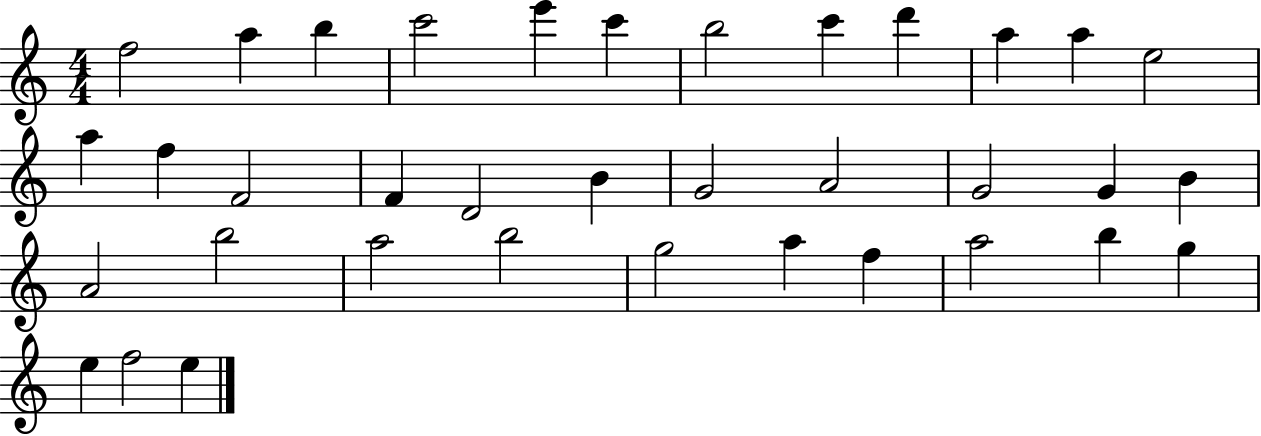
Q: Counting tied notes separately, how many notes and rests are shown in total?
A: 36